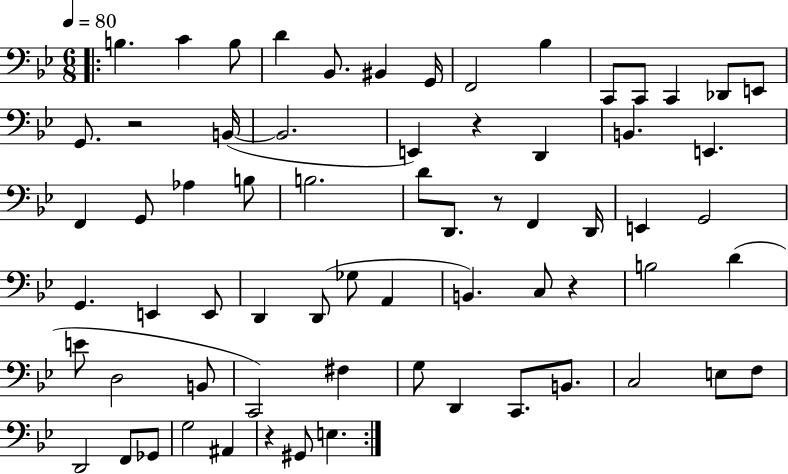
B3/q. C4/q B3/e D4/q Bb2/e. B#2/q G2/s F2/h Bb3/q C2/e C2/e C2/q Db2/e E2/e G2/e. R/h B2/s B2/h. E2/q R/q D2/q B2/q. E2/q. F2/q G2/e Ab3/q B3/e B3/h. D4/e D2/e. R/e F2/q D2/s E2/q G2/h G2/q. E2/q E2/e D2/q D2/e Gb3/e A2/q B2/q. C3/e R/q B3/h D4/q E4/e D3/h B2/e C2/h F#3/q G3/e D2/q C2/e. B2/e. C3/h E3/e F3/e D2/h F2/e Gb2/e G3/h A#2/q R/q G#2/e E3/q.